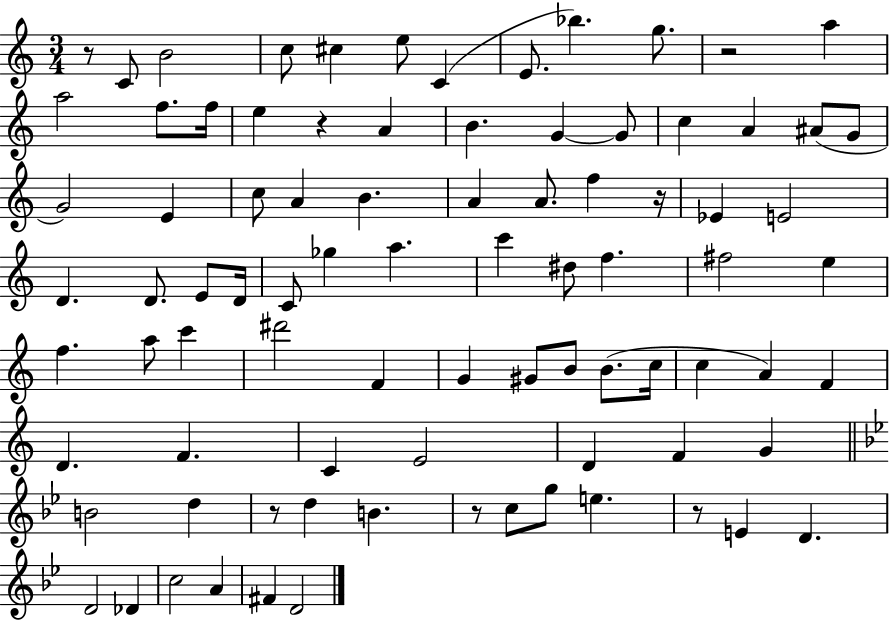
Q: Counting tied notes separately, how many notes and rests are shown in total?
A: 86